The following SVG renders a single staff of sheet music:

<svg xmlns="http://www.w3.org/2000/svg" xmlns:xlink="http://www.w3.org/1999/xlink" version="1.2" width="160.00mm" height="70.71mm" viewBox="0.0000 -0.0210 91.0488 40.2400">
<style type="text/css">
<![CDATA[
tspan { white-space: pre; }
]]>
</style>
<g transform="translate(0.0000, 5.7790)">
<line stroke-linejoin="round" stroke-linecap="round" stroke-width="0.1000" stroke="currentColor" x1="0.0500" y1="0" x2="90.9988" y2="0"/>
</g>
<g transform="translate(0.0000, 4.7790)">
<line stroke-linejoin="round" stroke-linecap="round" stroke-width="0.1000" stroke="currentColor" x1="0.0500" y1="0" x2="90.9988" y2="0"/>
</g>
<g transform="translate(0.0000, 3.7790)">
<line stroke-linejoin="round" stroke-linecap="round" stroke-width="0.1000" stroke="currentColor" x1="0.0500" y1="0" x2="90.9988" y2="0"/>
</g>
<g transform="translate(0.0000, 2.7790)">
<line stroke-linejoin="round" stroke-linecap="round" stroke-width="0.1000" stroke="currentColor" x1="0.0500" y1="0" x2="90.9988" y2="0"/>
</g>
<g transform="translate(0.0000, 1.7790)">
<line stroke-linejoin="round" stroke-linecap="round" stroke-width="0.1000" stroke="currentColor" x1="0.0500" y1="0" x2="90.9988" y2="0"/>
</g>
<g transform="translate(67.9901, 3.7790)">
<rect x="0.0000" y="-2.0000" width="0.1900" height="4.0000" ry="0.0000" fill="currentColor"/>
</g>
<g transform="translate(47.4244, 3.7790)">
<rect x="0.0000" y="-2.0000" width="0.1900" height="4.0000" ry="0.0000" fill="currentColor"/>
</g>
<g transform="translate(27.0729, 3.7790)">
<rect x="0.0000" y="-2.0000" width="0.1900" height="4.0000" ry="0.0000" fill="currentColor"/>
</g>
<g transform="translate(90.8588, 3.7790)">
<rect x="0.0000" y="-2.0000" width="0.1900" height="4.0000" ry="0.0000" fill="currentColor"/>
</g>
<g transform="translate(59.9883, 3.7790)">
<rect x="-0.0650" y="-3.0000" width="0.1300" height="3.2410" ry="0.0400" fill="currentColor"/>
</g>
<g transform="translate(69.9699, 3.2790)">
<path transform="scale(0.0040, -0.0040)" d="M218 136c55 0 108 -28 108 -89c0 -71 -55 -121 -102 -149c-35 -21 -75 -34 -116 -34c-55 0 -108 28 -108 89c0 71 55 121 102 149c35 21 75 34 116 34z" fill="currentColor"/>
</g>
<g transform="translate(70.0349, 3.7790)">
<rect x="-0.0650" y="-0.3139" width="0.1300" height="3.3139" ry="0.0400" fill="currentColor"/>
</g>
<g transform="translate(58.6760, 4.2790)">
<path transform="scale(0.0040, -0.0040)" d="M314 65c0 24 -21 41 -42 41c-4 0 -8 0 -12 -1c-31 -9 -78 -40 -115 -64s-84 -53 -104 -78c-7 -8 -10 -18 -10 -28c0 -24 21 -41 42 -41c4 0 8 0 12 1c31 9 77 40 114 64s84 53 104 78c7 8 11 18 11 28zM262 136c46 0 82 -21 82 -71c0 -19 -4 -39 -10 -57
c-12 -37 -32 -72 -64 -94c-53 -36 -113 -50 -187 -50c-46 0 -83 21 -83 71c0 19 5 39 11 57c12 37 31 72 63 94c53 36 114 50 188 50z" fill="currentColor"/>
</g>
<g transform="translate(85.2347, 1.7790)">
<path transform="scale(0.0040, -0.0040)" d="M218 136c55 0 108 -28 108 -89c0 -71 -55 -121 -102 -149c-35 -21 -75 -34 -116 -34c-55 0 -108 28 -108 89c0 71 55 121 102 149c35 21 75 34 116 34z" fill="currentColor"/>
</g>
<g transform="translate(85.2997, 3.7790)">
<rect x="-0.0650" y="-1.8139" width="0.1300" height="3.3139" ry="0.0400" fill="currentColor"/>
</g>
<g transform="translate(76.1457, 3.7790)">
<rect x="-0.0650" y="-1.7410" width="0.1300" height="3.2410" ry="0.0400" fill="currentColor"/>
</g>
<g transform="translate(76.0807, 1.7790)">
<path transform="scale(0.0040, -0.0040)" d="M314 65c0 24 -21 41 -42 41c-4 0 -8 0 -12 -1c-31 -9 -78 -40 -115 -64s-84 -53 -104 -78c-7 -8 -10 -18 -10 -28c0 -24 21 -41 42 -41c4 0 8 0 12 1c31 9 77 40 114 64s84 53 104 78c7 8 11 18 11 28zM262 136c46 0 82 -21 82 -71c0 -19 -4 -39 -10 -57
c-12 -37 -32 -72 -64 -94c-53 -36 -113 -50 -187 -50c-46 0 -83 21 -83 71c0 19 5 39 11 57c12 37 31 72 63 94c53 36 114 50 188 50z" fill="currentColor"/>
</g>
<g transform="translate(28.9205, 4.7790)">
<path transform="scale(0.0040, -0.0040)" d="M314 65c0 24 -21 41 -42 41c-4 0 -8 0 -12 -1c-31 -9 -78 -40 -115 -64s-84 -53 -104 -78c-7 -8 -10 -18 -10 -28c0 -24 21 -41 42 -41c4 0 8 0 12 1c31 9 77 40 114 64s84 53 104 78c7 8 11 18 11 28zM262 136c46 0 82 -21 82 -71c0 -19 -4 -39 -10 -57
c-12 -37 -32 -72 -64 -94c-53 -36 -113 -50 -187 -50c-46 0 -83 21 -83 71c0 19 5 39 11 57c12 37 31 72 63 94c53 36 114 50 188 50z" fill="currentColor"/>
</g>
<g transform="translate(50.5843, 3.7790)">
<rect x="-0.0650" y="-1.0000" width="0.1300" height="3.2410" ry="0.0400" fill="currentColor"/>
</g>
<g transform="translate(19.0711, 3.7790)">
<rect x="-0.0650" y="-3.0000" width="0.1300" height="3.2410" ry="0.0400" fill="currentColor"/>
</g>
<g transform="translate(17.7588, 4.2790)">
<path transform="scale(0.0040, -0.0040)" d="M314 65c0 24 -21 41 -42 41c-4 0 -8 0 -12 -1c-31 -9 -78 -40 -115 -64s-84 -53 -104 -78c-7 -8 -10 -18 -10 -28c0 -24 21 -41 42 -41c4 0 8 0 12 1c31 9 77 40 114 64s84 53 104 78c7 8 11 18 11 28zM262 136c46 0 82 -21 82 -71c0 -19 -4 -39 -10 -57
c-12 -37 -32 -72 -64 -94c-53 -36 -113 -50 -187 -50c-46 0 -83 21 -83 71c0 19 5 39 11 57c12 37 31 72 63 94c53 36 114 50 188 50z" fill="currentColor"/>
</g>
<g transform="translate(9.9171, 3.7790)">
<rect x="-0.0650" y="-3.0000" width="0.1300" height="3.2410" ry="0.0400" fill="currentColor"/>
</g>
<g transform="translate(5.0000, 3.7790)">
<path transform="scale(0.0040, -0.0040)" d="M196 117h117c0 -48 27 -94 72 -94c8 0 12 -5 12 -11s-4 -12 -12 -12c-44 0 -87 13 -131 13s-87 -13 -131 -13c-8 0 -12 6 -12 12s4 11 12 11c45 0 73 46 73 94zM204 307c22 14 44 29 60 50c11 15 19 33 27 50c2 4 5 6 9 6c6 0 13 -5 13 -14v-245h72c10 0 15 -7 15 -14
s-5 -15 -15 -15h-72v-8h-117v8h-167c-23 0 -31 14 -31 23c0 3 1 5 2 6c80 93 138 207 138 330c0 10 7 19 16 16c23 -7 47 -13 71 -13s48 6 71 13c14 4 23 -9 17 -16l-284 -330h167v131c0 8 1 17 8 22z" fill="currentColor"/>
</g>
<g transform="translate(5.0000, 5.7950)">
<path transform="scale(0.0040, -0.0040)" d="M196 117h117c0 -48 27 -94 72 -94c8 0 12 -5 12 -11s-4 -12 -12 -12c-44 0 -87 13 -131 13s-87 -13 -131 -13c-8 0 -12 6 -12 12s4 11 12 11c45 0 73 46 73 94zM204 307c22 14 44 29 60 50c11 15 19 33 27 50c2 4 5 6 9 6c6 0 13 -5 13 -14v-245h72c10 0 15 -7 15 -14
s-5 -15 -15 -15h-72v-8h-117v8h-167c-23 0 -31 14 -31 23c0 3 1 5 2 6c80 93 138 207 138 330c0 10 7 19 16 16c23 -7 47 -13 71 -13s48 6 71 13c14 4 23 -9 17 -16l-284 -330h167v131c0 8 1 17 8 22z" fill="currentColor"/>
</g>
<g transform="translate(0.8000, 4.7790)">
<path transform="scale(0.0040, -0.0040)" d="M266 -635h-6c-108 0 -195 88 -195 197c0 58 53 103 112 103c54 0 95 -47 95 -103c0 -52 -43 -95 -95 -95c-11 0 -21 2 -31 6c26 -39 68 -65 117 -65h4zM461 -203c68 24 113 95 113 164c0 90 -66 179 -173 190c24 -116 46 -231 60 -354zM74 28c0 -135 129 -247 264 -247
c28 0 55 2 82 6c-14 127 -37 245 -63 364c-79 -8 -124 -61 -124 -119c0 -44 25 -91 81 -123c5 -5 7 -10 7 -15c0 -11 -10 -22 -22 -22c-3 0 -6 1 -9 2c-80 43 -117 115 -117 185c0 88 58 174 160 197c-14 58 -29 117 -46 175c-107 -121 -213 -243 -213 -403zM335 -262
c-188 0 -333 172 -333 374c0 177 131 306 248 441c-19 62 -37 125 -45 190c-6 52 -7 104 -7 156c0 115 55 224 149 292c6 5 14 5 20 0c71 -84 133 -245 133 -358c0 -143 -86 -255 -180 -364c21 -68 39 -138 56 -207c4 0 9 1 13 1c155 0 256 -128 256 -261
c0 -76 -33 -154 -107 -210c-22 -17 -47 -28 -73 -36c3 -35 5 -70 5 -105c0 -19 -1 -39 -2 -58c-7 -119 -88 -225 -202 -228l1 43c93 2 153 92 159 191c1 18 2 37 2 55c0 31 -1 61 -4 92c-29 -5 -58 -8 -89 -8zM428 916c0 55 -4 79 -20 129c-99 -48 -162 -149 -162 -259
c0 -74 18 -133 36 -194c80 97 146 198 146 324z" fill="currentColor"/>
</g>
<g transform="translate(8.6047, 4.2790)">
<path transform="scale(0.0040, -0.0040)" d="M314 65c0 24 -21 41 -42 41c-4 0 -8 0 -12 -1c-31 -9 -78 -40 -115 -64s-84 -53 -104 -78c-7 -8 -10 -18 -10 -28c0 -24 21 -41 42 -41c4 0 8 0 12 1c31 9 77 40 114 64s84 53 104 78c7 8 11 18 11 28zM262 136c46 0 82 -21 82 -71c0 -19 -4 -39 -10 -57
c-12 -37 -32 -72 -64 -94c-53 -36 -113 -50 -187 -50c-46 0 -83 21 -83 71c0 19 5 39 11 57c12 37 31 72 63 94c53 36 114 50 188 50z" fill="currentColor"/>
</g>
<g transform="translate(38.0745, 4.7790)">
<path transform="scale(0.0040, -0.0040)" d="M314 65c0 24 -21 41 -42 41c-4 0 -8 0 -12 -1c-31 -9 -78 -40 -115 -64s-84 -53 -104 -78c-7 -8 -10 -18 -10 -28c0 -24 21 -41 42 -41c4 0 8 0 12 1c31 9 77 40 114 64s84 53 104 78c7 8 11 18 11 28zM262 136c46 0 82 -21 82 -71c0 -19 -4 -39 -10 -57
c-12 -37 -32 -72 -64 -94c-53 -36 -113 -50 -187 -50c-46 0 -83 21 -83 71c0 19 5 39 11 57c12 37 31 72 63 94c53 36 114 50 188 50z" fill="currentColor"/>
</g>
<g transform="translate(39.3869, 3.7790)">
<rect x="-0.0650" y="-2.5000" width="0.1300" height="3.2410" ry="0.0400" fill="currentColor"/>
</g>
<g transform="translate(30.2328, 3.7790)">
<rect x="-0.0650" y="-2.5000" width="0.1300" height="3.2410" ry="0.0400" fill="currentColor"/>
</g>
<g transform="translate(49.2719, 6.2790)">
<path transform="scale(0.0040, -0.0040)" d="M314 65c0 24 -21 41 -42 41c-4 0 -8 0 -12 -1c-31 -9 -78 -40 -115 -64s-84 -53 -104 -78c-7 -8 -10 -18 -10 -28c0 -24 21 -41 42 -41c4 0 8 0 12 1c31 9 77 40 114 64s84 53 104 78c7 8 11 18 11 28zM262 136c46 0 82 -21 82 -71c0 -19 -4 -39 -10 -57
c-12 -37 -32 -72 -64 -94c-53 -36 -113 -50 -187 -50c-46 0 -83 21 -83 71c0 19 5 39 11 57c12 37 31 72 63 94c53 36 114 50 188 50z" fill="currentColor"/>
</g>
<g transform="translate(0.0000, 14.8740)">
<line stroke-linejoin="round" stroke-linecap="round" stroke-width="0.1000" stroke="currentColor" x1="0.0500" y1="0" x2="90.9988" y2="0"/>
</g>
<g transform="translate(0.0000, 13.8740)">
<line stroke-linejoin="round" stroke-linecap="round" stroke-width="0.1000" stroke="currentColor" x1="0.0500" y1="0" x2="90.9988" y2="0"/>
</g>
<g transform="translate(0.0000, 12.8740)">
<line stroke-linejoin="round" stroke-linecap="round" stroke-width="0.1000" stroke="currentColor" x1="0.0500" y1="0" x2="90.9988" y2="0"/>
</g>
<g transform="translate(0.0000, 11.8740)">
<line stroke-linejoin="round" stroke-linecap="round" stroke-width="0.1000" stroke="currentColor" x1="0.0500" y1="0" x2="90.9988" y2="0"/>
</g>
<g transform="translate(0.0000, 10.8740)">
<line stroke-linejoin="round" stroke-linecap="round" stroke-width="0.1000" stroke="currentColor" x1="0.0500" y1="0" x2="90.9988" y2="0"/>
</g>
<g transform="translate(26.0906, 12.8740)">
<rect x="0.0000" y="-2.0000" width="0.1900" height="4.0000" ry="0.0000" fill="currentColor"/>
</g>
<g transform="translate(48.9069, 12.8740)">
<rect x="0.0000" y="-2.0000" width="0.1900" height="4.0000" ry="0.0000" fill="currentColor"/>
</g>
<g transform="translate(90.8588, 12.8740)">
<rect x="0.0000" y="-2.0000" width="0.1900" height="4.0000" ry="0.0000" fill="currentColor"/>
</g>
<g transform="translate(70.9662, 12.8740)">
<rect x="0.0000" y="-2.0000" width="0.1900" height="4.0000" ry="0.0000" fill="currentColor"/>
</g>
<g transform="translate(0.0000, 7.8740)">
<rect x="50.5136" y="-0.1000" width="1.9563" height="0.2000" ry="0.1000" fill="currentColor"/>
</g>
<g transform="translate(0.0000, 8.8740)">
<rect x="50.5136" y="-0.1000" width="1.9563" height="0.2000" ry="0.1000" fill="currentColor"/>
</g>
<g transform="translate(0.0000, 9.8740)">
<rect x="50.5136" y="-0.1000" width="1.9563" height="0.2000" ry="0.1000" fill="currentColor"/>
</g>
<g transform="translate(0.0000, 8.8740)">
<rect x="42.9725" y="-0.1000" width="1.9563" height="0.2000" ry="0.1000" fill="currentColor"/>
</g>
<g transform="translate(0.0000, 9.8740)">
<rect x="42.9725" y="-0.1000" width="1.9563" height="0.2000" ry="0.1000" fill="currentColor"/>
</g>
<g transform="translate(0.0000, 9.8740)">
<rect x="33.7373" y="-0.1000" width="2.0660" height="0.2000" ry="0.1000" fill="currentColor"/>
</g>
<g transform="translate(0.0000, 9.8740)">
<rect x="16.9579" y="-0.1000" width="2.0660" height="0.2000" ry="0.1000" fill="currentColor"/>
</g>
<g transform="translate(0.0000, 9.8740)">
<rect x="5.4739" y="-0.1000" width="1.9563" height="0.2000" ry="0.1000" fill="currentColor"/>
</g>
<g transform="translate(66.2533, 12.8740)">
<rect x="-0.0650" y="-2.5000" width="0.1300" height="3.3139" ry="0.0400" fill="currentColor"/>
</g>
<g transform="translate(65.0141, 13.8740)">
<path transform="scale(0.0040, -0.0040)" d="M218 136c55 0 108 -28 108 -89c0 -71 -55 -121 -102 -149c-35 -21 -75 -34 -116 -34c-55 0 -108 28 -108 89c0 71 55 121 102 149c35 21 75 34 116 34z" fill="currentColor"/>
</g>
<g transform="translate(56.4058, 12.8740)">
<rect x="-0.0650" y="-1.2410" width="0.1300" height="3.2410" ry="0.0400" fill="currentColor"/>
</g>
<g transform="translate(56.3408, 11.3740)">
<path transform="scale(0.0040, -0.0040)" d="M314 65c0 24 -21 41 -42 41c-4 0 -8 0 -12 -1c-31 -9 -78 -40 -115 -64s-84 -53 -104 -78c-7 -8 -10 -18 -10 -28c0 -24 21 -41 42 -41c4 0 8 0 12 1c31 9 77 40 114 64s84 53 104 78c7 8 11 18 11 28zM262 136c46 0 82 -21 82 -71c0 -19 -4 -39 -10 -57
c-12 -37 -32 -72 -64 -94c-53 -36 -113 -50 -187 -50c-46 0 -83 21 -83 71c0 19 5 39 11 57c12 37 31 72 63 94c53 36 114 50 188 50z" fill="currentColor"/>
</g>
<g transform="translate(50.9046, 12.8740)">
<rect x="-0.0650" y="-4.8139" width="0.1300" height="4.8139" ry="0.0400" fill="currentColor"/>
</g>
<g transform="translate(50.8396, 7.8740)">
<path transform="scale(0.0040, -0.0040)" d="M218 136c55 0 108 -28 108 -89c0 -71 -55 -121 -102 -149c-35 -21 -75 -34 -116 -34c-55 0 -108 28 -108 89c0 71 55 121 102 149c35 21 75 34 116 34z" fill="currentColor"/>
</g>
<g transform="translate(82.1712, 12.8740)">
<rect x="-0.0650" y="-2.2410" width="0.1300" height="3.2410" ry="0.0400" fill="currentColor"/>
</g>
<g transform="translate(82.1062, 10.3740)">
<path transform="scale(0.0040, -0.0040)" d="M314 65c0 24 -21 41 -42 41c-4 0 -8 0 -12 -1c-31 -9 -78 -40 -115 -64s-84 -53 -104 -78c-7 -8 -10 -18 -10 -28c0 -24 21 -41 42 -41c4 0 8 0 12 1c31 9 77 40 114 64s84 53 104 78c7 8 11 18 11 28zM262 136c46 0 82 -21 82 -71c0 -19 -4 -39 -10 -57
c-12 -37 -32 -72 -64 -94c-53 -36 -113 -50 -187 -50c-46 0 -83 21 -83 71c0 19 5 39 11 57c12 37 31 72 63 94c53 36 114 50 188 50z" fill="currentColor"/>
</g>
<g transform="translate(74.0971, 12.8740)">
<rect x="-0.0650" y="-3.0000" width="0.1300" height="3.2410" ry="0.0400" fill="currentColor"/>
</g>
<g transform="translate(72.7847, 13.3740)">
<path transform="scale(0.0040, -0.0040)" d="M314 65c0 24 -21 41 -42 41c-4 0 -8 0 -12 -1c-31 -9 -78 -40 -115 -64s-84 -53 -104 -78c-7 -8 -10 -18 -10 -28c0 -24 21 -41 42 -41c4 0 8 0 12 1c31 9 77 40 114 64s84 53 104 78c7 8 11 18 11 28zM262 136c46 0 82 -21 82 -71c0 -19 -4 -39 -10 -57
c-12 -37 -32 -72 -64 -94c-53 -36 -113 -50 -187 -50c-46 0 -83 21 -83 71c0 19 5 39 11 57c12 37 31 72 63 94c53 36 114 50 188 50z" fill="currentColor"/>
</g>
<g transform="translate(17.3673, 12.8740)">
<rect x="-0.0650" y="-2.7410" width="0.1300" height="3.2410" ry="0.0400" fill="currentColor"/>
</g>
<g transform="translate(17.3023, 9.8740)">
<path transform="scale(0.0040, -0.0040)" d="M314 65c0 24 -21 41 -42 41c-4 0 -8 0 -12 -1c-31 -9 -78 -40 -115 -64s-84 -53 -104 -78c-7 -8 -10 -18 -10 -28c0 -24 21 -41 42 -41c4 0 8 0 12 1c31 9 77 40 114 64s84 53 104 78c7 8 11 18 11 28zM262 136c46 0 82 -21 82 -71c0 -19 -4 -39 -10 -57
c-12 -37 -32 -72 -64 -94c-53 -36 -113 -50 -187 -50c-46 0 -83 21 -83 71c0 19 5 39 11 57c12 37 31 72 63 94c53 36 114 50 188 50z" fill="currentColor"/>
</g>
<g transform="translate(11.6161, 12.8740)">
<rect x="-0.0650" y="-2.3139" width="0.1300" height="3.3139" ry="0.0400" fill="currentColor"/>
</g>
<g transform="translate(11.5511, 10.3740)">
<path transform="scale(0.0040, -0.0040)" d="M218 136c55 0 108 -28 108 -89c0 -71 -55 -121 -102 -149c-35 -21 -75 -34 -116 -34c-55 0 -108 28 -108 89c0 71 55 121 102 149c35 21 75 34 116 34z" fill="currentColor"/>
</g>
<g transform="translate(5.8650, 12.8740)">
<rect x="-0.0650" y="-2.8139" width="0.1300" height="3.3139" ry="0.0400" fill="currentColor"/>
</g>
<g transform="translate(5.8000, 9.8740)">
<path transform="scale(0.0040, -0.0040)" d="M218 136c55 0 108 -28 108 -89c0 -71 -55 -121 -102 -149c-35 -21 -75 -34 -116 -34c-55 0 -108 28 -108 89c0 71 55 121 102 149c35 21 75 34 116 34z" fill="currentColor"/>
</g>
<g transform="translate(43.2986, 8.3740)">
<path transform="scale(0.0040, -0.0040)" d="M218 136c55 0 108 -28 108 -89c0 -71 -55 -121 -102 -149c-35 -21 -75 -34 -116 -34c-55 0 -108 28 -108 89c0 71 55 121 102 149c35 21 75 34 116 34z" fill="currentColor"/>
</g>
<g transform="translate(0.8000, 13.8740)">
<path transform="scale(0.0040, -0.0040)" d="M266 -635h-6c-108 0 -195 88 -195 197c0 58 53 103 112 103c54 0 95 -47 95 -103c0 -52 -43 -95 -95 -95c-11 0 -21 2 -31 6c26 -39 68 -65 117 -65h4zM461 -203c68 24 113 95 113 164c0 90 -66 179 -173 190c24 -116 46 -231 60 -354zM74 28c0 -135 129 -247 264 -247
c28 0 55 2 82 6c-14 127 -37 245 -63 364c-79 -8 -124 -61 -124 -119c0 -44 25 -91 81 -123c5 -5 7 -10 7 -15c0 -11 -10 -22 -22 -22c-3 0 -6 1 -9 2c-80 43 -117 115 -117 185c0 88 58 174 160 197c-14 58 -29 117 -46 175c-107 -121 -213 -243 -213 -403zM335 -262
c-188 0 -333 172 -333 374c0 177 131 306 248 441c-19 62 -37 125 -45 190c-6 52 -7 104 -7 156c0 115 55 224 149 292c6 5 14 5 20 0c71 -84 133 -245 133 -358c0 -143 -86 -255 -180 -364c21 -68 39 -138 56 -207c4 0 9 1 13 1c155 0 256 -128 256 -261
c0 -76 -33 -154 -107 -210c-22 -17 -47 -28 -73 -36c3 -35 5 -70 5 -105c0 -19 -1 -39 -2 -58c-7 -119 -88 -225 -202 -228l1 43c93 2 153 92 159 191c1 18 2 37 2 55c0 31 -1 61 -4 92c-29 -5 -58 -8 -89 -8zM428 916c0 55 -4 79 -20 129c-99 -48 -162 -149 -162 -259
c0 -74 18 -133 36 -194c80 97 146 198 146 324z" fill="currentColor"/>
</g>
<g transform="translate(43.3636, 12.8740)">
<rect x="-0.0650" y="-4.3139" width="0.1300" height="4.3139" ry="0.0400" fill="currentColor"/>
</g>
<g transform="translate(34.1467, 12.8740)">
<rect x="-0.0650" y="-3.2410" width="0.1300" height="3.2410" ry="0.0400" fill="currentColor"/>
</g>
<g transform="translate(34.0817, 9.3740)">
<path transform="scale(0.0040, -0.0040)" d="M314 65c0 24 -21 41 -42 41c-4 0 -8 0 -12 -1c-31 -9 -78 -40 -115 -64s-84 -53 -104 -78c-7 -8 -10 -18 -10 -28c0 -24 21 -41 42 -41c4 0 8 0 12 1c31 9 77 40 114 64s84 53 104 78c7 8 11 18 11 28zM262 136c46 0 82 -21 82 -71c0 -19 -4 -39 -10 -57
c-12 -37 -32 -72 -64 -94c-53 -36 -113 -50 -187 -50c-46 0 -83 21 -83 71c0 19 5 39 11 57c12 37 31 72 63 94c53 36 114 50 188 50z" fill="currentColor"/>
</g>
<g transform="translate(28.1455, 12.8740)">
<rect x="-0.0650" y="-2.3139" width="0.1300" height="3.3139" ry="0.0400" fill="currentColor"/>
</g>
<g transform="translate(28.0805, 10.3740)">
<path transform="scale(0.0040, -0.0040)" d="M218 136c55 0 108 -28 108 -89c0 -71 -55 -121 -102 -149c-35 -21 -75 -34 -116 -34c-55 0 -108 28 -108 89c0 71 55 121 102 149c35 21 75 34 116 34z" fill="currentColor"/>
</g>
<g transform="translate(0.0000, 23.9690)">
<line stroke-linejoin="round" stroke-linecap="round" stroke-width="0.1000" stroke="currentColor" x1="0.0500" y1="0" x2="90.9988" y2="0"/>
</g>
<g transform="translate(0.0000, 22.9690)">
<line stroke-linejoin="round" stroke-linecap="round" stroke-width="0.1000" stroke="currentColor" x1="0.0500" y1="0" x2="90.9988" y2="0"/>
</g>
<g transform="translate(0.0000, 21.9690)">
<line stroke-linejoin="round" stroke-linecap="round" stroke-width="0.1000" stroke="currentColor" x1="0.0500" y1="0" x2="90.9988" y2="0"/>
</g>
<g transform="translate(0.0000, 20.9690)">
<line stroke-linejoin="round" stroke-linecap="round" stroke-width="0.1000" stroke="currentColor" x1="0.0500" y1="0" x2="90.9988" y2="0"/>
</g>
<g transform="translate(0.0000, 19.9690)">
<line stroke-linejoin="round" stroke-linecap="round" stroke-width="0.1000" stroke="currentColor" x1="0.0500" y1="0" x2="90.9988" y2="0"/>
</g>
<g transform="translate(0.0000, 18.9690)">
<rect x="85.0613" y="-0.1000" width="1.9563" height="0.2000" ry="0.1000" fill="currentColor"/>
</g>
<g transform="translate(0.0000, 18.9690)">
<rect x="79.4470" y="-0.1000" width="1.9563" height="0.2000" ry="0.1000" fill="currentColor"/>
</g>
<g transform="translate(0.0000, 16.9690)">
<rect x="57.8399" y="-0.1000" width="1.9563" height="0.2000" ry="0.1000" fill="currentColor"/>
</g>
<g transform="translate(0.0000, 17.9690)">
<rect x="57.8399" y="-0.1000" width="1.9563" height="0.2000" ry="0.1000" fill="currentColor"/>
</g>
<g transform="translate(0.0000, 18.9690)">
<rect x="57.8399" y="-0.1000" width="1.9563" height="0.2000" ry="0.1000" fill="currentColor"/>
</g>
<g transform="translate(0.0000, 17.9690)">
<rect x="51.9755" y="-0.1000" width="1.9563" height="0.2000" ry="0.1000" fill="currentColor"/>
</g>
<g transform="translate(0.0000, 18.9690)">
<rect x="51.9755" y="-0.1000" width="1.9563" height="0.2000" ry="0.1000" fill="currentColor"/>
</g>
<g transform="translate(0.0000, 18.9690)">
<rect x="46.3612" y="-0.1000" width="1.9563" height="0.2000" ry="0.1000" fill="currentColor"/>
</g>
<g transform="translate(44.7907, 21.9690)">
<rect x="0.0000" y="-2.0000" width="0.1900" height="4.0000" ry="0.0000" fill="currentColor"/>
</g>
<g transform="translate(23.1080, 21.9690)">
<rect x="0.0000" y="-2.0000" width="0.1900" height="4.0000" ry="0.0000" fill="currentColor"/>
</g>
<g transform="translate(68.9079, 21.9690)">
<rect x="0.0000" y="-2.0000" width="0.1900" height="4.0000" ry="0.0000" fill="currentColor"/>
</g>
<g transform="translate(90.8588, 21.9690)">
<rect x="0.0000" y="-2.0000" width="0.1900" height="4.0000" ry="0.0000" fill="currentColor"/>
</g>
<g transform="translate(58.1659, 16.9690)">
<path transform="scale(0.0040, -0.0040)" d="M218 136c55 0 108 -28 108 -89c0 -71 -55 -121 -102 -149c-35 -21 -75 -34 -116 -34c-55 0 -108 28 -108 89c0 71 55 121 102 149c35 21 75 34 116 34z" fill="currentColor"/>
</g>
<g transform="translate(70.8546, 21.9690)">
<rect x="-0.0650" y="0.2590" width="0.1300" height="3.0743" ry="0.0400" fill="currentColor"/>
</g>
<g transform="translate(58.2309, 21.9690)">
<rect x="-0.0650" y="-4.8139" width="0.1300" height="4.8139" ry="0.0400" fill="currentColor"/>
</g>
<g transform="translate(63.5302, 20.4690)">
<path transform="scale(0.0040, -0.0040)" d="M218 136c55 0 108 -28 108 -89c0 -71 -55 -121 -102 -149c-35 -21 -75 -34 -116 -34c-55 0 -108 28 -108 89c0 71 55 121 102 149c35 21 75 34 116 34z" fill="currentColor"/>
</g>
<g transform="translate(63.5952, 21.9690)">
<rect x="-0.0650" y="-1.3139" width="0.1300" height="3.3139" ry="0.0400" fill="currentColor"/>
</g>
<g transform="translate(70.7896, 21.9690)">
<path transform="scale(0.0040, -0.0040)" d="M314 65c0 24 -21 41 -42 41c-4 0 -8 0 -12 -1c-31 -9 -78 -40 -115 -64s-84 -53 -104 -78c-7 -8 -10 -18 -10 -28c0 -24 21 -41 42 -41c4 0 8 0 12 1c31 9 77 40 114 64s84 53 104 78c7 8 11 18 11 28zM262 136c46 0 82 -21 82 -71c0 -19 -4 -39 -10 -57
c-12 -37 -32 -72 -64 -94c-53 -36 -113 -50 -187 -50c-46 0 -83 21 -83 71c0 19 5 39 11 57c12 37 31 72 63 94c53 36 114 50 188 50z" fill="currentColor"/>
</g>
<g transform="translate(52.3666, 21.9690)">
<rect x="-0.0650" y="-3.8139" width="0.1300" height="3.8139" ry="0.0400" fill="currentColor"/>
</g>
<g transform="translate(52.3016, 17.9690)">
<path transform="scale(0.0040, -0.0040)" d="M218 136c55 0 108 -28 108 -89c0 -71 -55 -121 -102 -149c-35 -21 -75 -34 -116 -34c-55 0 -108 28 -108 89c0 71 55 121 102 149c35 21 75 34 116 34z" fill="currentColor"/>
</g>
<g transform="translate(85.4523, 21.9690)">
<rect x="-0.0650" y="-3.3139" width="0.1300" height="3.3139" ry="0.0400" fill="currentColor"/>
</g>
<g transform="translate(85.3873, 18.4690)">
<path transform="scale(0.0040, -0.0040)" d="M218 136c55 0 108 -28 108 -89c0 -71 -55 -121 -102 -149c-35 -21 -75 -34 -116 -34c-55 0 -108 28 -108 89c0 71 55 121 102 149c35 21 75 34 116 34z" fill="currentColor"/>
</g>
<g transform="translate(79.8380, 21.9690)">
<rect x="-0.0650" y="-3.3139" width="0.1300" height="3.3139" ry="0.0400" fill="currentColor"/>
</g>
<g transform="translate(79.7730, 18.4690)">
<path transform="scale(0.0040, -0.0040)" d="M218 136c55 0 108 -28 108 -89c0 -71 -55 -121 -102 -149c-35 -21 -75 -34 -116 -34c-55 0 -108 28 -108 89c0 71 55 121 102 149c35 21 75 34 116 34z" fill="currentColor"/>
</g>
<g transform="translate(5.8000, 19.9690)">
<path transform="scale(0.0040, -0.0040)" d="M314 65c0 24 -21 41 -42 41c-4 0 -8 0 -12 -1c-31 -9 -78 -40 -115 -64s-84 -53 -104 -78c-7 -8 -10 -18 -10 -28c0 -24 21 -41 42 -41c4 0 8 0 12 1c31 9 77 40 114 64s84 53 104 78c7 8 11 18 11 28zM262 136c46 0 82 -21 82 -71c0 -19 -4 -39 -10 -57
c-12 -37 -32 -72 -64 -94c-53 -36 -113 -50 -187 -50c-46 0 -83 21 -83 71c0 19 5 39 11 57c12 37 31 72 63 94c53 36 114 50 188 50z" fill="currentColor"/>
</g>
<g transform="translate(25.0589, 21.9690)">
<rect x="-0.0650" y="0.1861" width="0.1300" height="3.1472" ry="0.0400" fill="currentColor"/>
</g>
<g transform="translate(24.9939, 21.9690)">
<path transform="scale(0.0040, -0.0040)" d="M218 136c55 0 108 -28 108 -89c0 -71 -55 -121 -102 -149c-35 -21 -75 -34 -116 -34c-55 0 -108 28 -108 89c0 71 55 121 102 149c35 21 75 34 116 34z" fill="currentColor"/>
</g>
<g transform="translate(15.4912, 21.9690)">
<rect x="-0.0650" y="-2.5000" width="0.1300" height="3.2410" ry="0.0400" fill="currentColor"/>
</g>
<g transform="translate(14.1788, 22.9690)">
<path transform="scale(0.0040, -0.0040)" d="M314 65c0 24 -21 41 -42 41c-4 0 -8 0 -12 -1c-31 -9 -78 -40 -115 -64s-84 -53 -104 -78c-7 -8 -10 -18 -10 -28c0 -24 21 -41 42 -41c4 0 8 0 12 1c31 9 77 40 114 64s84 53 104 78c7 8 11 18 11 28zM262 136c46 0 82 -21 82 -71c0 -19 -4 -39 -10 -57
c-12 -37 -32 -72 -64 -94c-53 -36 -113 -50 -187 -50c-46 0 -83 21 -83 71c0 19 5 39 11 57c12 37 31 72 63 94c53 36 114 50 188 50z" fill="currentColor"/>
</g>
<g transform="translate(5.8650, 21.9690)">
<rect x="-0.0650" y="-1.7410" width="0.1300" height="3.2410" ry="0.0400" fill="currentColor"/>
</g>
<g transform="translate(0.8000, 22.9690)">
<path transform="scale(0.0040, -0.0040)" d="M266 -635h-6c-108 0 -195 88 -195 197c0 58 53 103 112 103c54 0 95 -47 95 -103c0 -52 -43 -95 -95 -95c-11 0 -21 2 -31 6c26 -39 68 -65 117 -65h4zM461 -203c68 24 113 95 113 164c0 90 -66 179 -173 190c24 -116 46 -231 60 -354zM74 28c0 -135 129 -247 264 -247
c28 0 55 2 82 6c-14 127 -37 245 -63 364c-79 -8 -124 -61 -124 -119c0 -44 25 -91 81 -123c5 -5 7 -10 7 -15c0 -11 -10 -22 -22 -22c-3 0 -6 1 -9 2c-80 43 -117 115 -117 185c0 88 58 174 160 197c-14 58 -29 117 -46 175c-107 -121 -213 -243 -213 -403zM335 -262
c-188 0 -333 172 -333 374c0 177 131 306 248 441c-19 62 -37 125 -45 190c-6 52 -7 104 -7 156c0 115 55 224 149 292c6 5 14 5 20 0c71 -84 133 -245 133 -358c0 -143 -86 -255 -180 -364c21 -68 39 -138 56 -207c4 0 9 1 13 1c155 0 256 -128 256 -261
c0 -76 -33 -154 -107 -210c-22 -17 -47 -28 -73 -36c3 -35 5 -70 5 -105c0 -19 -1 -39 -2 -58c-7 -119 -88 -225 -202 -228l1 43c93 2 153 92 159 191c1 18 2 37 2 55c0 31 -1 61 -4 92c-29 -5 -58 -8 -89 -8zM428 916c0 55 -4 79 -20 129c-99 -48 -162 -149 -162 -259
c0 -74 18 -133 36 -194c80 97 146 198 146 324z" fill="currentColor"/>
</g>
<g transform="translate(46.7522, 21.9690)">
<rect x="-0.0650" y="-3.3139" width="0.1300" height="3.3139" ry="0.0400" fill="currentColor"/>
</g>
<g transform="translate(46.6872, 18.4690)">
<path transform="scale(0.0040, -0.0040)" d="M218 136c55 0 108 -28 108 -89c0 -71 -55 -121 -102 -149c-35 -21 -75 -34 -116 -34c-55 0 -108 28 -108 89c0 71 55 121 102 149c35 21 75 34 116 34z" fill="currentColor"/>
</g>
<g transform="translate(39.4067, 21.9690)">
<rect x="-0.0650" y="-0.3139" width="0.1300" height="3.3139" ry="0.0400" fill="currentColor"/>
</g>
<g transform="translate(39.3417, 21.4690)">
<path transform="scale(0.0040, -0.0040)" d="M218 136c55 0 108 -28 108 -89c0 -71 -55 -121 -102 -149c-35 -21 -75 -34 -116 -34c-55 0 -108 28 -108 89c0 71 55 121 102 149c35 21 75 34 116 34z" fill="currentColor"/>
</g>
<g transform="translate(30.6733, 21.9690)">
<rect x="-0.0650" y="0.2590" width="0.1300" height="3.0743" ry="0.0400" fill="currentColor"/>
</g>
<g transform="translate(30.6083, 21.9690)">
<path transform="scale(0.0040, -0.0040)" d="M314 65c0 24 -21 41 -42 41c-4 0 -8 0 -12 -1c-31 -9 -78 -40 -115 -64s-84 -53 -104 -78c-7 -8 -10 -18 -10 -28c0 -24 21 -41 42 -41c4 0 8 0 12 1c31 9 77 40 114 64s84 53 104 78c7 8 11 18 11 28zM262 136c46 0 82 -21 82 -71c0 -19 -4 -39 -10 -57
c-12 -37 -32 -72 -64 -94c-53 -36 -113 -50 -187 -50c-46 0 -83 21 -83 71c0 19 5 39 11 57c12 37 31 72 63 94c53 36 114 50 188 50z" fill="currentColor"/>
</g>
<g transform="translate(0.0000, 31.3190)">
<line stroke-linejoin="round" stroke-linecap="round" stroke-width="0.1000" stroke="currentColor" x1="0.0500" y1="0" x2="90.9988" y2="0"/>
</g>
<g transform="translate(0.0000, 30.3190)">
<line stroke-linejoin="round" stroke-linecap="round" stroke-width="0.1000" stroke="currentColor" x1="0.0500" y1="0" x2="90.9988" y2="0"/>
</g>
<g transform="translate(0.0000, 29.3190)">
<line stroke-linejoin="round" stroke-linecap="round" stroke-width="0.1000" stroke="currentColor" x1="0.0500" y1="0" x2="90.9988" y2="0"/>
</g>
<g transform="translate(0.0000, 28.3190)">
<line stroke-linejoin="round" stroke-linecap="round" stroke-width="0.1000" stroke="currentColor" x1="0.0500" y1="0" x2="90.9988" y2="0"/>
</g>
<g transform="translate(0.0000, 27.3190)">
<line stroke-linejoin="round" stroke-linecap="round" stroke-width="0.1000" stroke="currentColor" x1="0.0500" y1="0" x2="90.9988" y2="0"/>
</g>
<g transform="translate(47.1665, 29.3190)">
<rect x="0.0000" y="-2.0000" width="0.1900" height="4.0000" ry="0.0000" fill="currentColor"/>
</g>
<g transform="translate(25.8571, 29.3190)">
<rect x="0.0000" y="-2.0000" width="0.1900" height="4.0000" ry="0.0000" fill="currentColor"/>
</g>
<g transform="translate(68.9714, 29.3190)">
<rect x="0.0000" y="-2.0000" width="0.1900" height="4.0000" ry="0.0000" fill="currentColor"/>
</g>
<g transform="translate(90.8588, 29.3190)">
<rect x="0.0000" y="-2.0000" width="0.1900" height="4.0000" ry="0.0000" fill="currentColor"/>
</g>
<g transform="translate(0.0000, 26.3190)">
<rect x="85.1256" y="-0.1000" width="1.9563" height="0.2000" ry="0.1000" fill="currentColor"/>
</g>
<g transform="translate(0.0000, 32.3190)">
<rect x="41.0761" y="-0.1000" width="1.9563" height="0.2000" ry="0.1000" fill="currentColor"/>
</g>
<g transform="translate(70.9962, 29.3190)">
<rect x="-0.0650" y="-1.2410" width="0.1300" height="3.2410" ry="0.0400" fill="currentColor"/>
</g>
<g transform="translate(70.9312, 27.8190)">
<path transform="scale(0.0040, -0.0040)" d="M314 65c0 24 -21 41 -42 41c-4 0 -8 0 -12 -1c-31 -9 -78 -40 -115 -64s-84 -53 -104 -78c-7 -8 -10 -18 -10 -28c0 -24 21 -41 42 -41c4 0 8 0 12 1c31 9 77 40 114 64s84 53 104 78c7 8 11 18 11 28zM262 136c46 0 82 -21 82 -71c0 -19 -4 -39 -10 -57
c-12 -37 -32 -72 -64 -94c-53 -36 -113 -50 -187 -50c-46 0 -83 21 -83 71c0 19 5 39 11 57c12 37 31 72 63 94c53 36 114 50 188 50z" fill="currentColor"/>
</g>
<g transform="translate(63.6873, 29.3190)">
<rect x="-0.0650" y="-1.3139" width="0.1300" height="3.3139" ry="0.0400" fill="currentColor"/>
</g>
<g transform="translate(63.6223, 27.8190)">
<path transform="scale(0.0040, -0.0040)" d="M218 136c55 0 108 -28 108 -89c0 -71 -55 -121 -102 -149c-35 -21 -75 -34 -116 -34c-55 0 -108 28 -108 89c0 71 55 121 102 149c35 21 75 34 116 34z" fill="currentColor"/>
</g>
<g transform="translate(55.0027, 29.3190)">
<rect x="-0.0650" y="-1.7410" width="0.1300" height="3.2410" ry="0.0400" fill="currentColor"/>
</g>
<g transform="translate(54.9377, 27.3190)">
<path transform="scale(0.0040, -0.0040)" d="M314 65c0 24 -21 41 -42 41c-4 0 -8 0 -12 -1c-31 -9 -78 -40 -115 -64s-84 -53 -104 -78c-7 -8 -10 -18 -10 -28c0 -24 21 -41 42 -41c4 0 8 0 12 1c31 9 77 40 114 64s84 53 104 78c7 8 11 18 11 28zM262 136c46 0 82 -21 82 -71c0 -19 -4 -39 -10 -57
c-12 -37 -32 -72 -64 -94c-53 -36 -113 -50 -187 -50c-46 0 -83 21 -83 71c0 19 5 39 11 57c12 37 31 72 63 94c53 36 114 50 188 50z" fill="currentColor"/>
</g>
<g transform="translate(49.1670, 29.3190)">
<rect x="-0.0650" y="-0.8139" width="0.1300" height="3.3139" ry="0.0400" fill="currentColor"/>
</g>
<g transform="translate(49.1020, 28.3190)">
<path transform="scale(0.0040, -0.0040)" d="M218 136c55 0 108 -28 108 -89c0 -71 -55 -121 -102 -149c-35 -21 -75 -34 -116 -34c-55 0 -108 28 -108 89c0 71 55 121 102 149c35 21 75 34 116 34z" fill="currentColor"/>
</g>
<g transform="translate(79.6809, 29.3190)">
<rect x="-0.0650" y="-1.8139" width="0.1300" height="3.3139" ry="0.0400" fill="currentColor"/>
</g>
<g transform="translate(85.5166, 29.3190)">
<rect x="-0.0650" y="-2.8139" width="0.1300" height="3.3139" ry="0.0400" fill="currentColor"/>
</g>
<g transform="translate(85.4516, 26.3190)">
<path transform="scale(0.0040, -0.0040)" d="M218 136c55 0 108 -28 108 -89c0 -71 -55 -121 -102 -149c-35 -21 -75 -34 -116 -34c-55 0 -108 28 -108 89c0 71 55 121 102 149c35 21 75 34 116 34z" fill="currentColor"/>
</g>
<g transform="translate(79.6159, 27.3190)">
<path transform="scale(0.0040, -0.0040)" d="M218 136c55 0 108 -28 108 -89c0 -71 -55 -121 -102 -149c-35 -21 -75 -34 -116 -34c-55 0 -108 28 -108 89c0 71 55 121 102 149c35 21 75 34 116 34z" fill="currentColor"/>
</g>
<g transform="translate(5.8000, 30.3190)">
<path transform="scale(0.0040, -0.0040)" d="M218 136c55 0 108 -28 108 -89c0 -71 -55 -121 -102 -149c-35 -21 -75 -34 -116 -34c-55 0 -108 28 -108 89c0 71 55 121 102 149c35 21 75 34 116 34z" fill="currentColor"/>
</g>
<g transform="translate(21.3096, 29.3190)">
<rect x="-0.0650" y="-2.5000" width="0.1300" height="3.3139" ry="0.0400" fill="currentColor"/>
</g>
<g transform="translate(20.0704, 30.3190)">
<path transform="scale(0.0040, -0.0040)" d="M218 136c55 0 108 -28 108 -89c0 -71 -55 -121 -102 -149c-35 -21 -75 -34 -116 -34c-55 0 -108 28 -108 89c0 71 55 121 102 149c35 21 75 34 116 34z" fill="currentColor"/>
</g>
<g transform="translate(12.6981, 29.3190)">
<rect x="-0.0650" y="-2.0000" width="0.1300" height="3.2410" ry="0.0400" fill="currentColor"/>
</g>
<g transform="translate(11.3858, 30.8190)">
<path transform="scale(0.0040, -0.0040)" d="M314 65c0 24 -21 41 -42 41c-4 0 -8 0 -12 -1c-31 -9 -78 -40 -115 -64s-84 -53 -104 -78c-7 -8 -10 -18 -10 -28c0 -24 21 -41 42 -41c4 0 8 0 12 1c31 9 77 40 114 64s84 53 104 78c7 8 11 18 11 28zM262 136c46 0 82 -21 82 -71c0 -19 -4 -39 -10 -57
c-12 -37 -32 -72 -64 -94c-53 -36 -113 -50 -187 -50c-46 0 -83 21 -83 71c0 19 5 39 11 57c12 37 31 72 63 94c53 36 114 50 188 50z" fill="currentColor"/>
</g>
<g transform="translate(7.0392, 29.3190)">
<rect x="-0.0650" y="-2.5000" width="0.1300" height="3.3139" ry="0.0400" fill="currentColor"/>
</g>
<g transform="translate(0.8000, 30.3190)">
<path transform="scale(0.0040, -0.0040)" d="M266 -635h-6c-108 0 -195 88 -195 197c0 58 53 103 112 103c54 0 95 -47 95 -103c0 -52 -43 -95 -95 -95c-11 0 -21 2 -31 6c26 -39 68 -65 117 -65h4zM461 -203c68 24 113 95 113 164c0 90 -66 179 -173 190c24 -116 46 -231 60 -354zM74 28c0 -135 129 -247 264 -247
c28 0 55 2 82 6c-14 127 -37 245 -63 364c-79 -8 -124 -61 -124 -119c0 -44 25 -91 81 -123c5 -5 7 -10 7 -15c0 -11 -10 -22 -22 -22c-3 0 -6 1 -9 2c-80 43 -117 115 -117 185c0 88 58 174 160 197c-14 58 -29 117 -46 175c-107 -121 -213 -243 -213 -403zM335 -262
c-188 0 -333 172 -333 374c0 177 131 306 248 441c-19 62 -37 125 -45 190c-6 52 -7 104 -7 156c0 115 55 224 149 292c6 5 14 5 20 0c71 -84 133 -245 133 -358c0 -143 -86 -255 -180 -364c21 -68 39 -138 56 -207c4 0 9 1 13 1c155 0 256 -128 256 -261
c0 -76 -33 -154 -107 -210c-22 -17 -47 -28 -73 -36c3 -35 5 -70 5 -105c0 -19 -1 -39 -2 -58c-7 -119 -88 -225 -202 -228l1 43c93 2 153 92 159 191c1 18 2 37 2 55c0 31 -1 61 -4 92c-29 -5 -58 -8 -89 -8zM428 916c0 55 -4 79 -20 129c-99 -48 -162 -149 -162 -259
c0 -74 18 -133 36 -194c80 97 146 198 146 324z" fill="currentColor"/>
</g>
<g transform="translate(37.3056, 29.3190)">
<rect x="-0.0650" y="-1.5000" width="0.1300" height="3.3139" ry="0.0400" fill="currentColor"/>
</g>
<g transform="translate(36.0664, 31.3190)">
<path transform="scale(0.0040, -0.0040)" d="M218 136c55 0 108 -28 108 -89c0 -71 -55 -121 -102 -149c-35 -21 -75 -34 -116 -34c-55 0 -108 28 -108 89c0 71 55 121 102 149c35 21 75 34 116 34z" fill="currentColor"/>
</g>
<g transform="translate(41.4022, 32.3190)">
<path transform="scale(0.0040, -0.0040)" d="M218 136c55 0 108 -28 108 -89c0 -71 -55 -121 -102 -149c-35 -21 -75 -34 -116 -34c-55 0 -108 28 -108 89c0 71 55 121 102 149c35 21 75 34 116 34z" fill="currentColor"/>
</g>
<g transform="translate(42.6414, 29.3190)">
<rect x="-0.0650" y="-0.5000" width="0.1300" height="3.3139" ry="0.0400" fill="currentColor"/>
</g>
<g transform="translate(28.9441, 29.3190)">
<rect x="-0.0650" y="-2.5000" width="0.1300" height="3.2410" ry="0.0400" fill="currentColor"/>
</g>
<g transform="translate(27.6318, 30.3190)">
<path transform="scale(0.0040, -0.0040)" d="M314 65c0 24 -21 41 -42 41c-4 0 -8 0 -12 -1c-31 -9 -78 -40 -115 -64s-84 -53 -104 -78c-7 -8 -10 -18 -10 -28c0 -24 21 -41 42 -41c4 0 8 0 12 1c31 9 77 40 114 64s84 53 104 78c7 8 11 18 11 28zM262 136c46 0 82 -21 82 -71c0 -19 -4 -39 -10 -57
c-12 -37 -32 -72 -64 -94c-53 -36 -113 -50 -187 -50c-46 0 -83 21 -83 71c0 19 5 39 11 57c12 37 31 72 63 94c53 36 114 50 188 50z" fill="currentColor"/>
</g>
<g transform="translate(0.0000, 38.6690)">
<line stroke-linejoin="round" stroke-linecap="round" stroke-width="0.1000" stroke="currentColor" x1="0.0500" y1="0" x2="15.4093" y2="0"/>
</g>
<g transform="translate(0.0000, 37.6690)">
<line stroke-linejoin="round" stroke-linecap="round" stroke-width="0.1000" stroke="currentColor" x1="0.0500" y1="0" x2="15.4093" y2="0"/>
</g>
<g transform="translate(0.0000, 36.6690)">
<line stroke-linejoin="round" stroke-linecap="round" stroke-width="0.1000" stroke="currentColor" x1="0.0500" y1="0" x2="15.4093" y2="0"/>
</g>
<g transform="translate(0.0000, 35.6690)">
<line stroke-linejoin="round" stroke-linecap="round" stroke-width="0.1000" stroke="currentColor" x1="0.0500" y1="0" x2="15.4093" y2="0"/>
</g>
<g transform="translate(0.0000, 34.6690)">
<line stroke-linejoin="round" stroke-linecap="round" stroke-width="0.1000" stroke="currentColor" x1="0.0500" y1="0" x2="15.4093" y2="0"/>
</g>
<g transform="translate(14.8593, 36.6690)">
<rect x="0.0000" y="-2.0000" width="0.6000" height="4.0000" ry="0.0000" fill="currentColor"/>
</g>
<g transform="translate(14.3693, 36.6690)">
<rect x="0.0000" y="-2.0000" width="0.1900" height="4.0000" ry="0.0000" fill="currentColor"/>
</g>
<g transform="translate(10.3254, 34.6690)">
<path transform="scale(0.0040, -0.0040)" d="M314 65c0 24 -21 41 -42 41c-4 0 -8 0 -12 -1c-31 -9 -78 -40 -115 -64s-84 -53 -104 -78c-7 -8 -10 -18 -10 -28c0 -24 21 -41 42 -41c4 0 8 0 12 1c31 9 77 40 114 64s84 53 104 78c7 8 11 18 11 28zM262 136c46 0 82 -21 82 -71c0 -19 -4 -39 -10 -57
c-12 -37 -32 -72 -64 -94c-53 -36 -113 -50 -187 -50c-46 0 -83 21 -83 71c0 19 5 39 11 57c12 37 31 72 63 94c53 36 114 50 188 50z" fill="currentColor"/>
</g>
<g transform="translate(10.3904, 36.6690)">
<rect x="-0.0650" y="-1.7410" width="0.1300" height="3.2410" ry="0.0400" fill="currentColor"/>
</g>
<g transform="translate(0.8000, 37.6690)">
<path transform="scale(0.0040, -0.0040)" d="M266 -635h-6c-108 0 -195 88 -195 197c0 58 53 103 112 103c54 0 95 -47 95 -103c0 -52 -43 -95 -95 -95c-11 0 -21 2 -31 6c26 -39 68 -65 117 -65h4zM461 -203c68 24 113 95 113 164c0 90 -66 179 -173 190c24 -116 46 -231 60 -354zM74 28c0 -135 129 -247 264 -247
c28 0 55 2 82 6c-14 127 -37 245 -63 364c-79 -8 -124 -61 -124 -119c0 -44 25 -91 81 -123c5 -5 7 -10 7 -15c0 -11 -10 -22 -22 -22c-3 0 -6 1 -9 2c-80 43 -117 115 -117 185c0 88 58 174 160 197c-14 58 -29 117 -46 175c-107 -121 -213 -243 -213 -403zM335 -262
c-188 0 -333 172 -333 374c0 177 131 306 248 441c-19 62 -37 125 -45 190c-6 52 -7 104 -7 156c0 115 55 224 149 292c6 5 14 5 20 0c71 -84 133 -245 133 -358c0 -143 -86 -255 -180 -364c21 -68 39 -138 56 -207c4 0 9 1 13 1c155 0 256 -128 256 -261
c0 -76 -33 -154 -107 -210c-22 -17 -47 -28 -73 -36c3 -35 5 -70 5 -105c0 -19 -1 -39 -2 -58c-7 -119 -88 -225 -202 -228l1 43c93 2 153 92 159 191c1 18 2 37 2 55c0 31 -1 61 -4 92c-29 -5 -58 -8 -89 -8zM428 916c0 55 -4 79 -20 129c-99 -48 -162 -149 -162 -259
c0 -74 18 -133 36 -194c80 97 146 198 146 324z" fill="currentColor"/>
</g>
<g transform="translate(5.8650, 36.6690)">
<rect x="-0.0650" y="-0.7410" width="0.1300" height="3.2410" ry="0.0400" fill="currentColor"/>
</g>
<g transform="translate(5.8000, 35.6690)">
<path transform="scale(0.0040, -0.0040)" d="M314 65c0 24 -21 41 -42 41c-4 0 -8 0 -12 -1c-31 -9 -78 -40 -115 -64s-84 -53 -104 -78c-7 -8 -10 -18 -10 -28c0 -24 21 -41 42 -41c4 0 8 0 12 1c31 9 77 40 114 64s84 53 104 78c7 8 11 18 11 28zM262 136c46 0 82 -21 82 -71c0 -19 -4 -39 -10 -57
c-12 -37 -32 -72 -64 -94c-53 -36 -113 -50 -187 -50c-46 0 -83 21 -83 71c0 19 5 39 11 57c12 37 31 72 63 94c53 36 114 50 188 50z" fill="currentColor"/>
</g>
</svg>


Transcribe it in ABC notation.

X:1
T:
M:4/4
L:1/8
K:C
A4 A4 | G4 G4 | D4 A4 | c2 f4 f2 |
a2 g2 a4 | g2 b4 d'2 | e'2 e4 G2 | A4 g4 |
f4 G4 | B2 B4 c2 | b2 c'2 e'2 e2 | B4 b2 b2 |
G2 F4 G2 | G4 E2 C2 | d2 f4 e2 | e4 f2 a2 |
d4 f4 |]